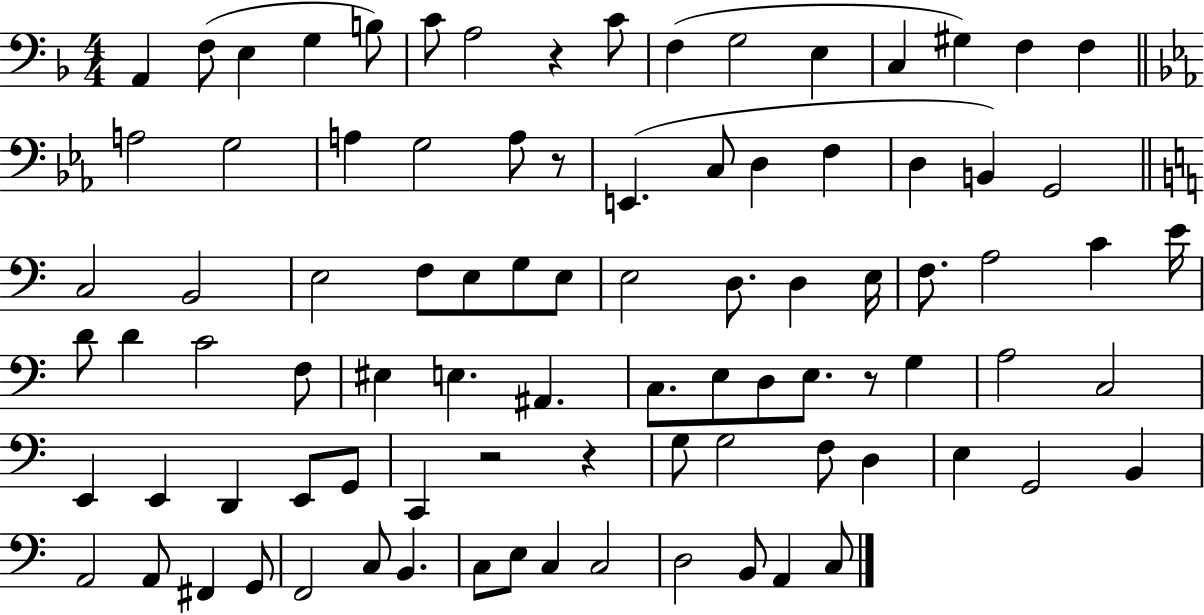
X:1
T:
M:4/4
L:1/8
K:F clef=bass
A,,2 (F, E,2 G,2 =B,) | C A,4 z2 C | (F,2 G,4 E,2 | C,2 ^G,2) F,2 F,2 ||
K:Eb clef=bass
=A,4 G,4 | =A,2 G,4 =A, z | (=E,,3 C, D,2 F,2 | D,2 =B,,2) G,,4 ||
K:C clef=bass
C,4 B,,4 | E,4 F, E, G, E, | E,4 D,3/2 D,2 E,/2 | F,3/2 A,4 C2 E/2 |
D D2 C4 F, | ^E,2 =E,3 ^A,,3 | C,3/2 E, D, E,3/2 z G,2 | A,4 C,4 |
E,,2 E,,2 D,,2 E,, G,, | C,,2 z4 z2 | G, G,4 F, D,2 | E,2 G,,4 B,,2 |
A,,4 A,, ^F,,2 G,, | F,,4 C, B,,3 | C, E, C,2 C,4 | D,4 B,, A,,2 C, |]